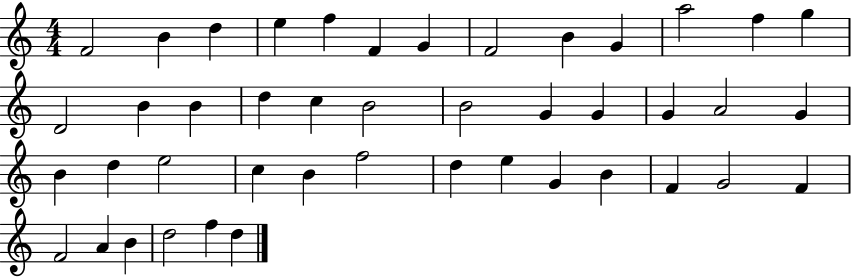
F4/h B4/q D5/q E5/q F5/q F4/q G4/q F4/h B4/q G4/q A5/h F5/q G5/q D4/h B4/q B4/q D5/q C5/q B4/h B4/h G4/q G4/q G4/q A4/h G4/q B4/q D5/q E5/h C5/q B4/q F5/h D5/q E5/q G4/q B4/q F4/q G4/h F4/q F4/h A4/q B4/q D5/h F5/q D5/q